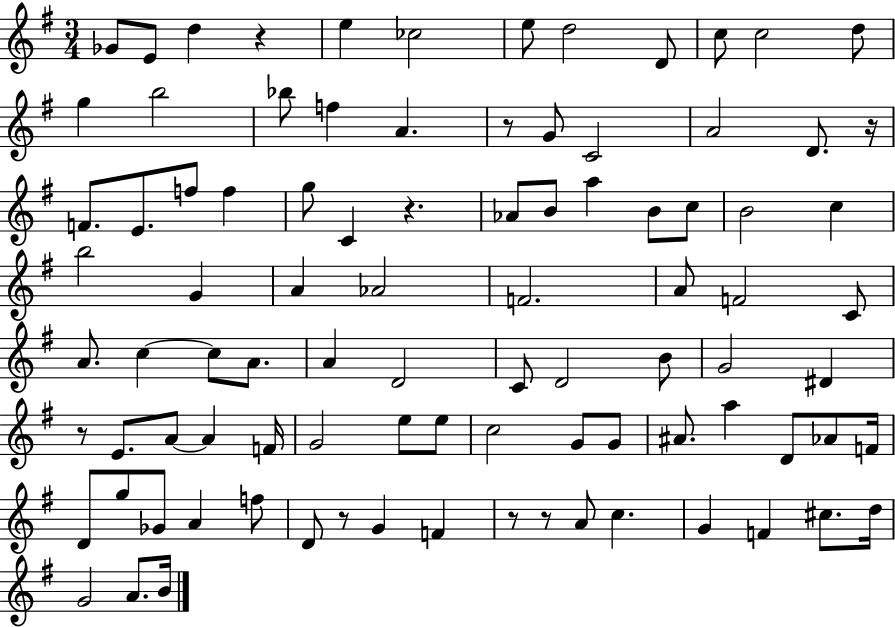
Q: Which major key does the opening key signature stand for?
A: G major